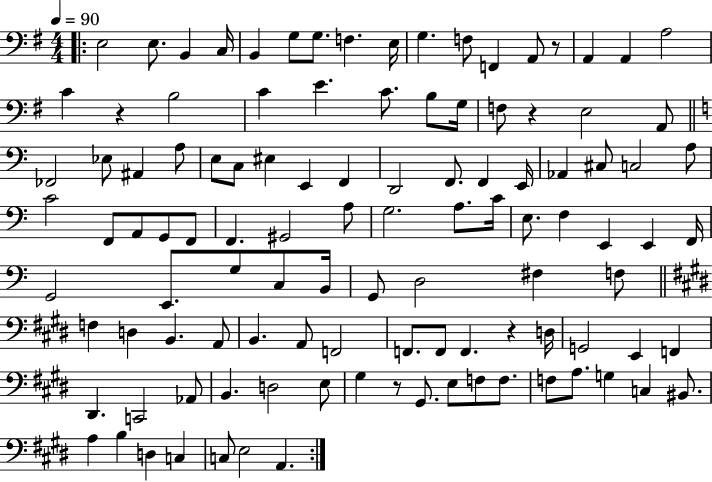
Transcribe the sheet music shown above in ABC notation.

X:1
T:
M:4/4
L:1/8
Q:1/4=90
K:G clef=bass
|: E,4 E,3/2 B,,2 C,/2 | B,,2 G, G,3/2 =F,3 E,/2 | G,3 =F, =F,,2 A,, z | A,,2 A,,2 A,4 |
C2 z2 B,4 | C2 E3 C3/2 B, G,/2 | =F, z2 E,4 A,, ||
K:C clef=bass
_F,,4 _E, ^A,,2 =A, | E, C, ^E,2 =E,,2 F,,2 | D,,4 F,,3/2 F,,2 E,,/2 | _A,,2 ^C, =C,4 =A, |
C4 F,, A,, G,, F,, | F,,3 ^G,,4 A, | G,6 A,3/2 C/2 | E,3/2 F,2 E,,2 E,,2 F,,/2 |
G,,4 E,,3/2 G, C, B,,/2 | G,, D,4 ^F,2 =F, ||
K:E clef=bass
=F,2 =D,2 B,,3 A,, | B,,3 A,, =F,,4 | =F,,3/2 =F,, =F,,3 z2 =D,/2 | =G,,4 E,,2 =F,,2 |
D,,3 =C,,4 _A,, | B,,3 =D,4 E, | G,2 z G,,3/2 E, =F, =F,3/2 | =F, A,3/2 =G,2 =C,2 ^B,,3/2 |
A,2 B,2 =D,2 =C,2 | =C, E,4 A,,3 :|